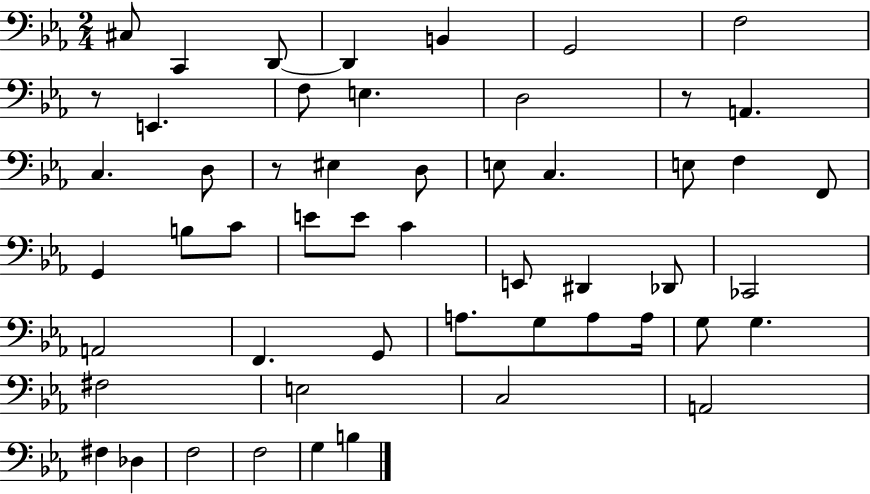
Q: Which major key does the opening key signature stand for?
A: Eb major